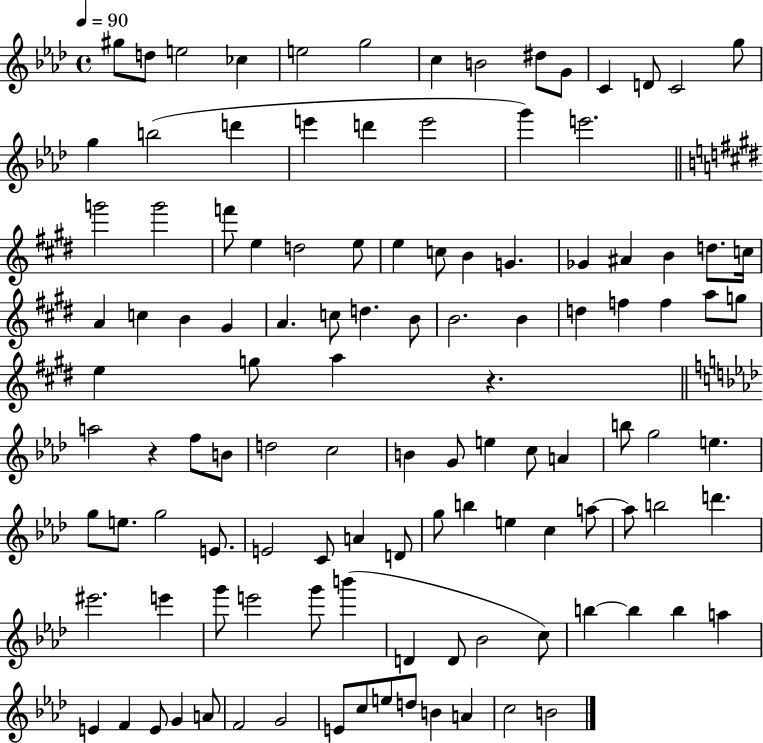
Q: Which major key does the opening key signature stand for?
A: Ab major